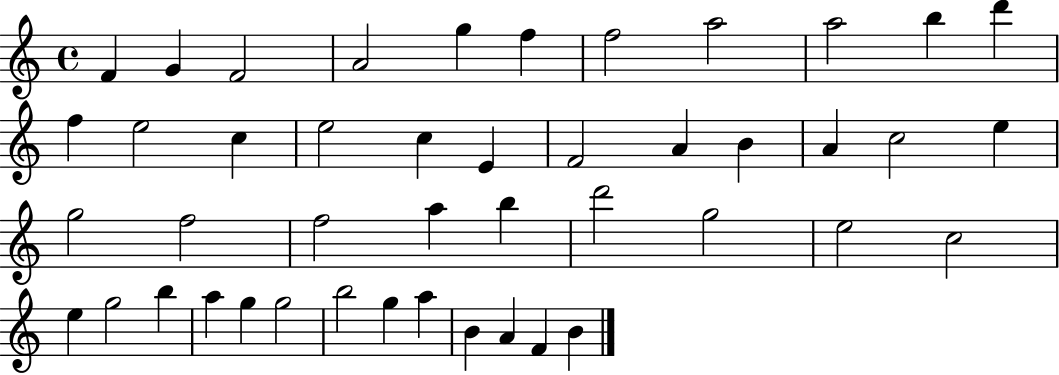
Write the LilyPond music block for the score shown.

{
  \clef treble
  \time 4/4
  \defaultTimeSignature
  \key c \major
  f'4 g'4 f'2 | a'2 g''4 f''4 | f''2 a''2 | a''2 b''4 d'''4 | \break f''4 e''2 c''4 | e''2 c''4 e'4 | f'2 a'4 b'4 | a'4 c''2 e''4 | \break g''2 f''2 | f''2 a''4 b''4 | d'''2 g''2 | e''2 c''2 | \break e''4 g''2 b''4 | a''4 g''4 g''2 | b''2 g''4 a''4 | b'4 a'4 f'4 b'4 | \break \bar "|."
}